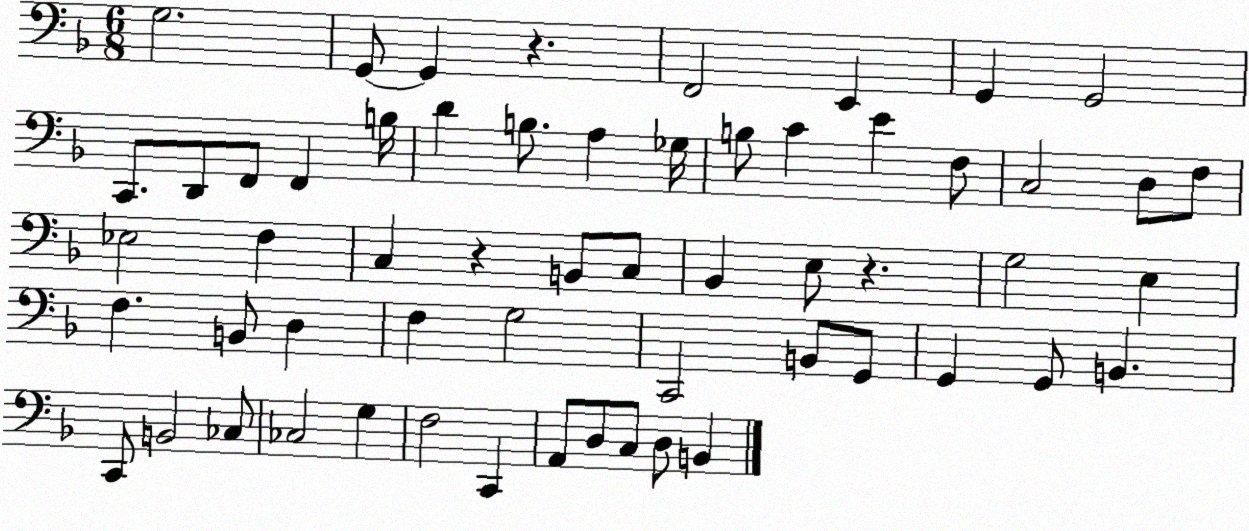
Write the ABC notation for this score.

X:1
T:
M:6/8
L:1/8
K:F clef=bass
G,6 | G,,- G,,2 z3 | F,,4 E,,2 | G,,2 G,,4 |
C,,3/2 D,, F,, F,,2 =B,/2 | D2 =B,3/2 A,2 _G,/2 | =B, C2 E2 F, | C,4 D, F, |
_E,4 F,2 | C,2 z2 =B,, C, | B,,2 E, z3 | G,4 E,2 |
F,3 =B,, D,2 | F,2 G,4 | C,,4 =B,, G,, | G,,2 G,, =B,,3 |
C,, =B,,4 _C, | _C,4 G,2 | F,4 C,,2 | A,, D, C, D, =B,,2 |]